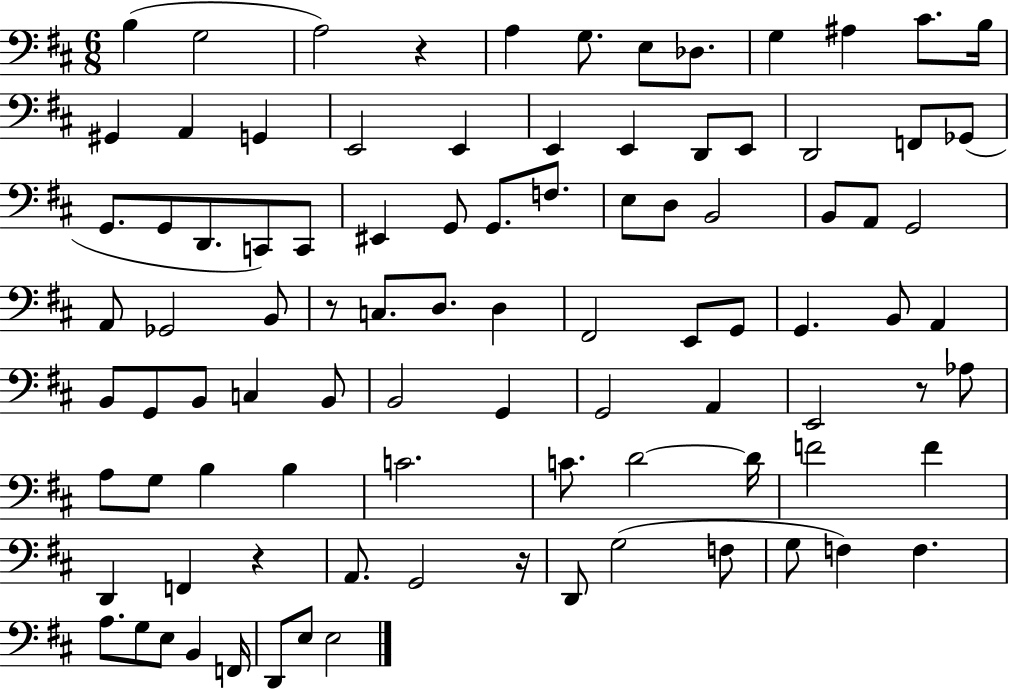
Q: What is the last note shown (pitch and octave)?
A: E3